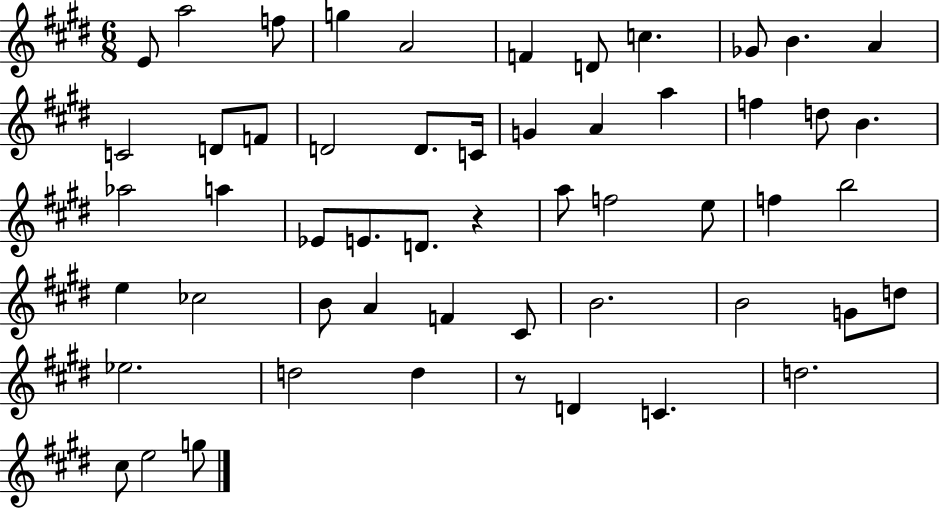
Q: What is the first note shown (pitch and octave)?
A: E4